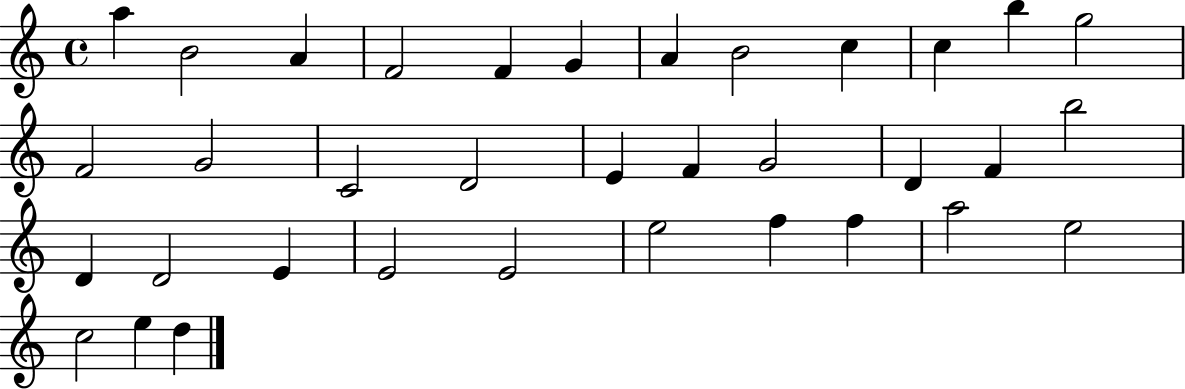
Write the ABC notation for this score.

X:1
T:
M:C
L:1/8
K:C
a2 B4 A2 | F4 F2 G2 | A2 B4 c2 | c2 b2 g4 |
F4 G4 | C4 D4 | E2 F2 G4 | D2 F2 b4 |
D2 D4 E2 | E4 E4 | e4 f2 f2 | a4 e4 |
c4 e2 d2 |]